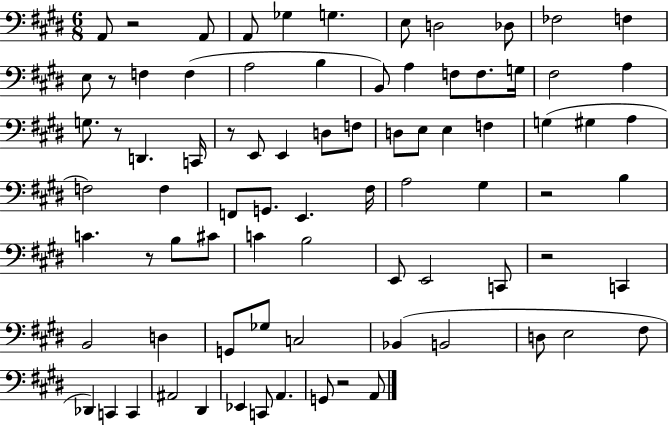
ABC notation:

X:1
T:
M:6/8
L:1/8
K:E clef=bass
A,, z4 A,, | A,, _G,2 =G,3 | E, =D,4 _D, | _F,4 =F,2 |
E, z =F,2 (=F,2 | A,4 B,2 | B,,) A,2 =F, =F,3/2 =G,/2 | F,4 A,2 |
=G,3/2 z =D,,3 =C,,/2 | z E,, E,,2 =D, =F, | =D, E, E,2 =F,2 | (=G,2 ^G,2 A,2 |
=F,4) =F,2 | =F,, =G,,3/2 E,,3 ^F,/2 | A,4 G,2 | z4 B,2 |
=C3 z B, ^C | =C2 B,4 | E,, E,,4 =C,, | z4 =C,,2 |
B,,4 =D,2 | =G,, _G, =C,4 | (_B,,2 =B,,4 | =D, E,4 F, |
_D,,2) =C,,2 =C,,2 | ^A,,4 D,,2 | _E,,2 =C,, A,,3 | =G,, z4 A,, |]